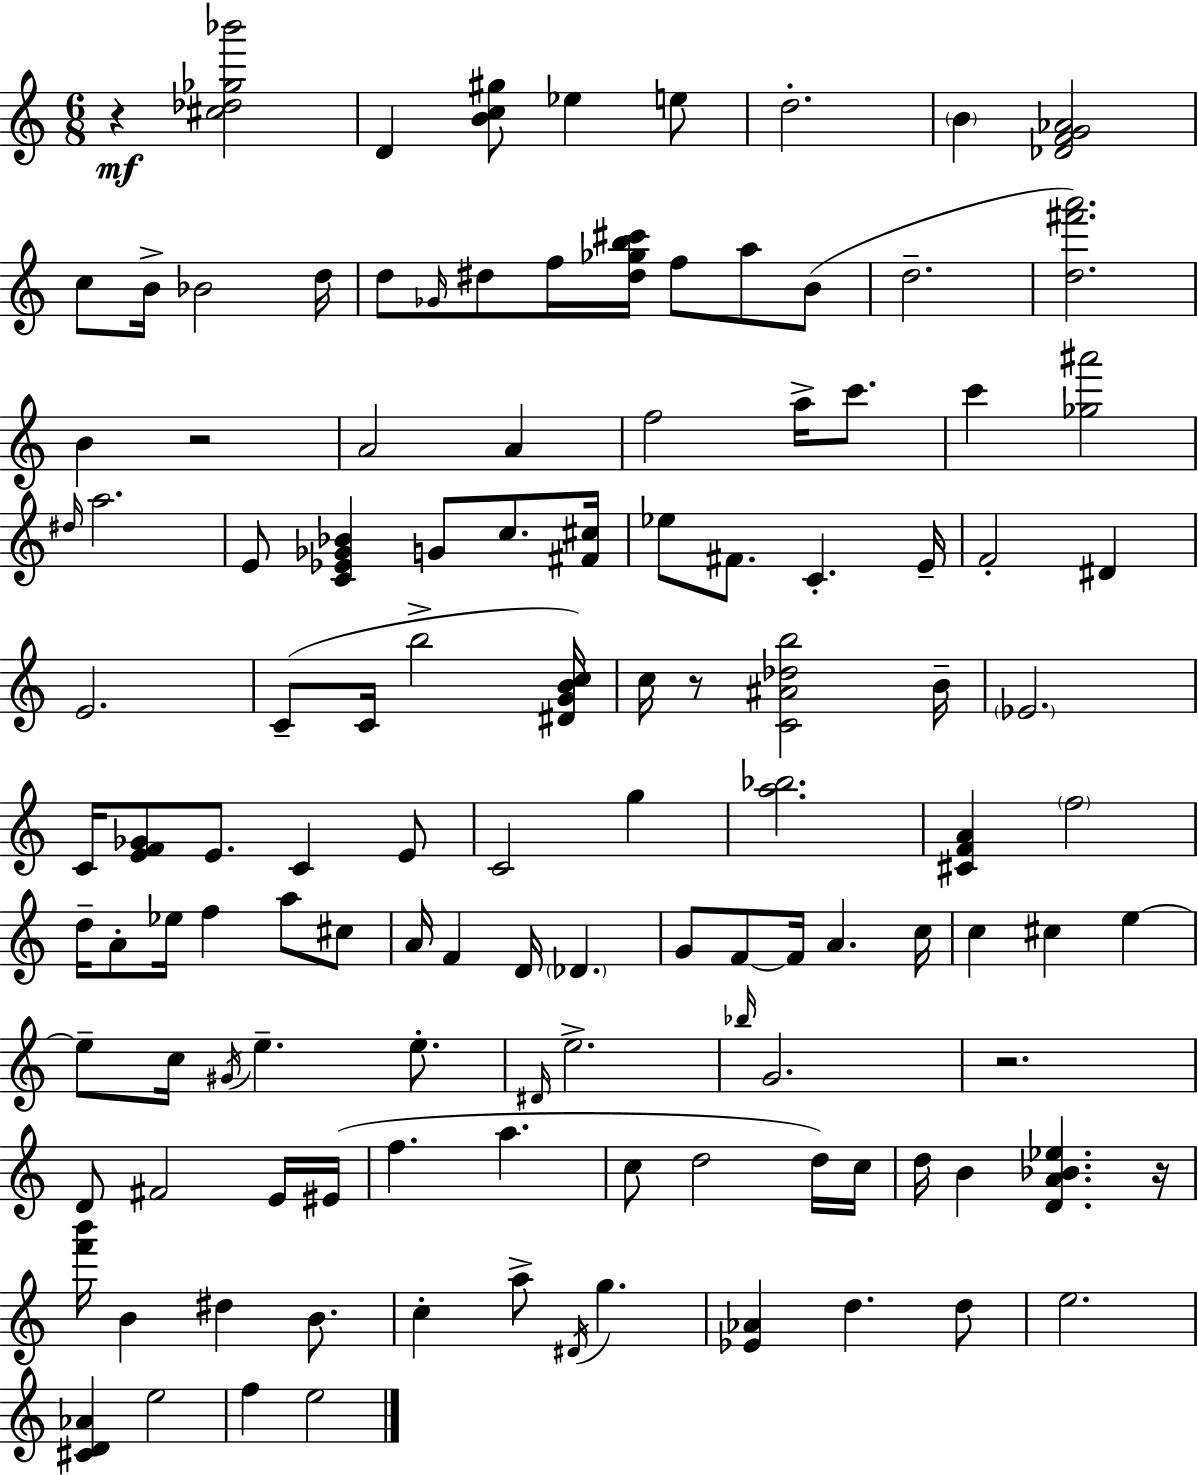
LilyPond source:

{
  \clef treble
  \numericTimeSignature
  \time 6/8
  \key c \major
  r4\mf <cis'' des'' ges'' bes'''>2 | d'4 <b' c'' gis''>8 ees''4 e''8 | d''2.-. | \parenthesize b'4 <des' f' g' aes'>2 | \break c''8 b'16-> bes'2 d''16 | d''8 \grace { ges'16 } dis''8 f''16 <dis'' ges'' b'' cis'''>16 f''8 a''8 b'8( | d''2.-- | <d'' fis''' a'''>2.) | \break b'4 r2 | a'2 a'4 | f''2 a''16-> c'''8. | c'''4 <ges'' ais'''>2 | \break \grace { dis''16 } a''2. | e'8 <c' ees' ges' bes'>4 g'8 c''8. <fis' cis''>16 | ees''8 fis'8. c'4.-. e'16-- | f'2-. dis'4 | \break e'2. | c'8--( c'16 b''2-> <dis' g' b' c''>16) | c''16 r8 <c' ais' des'' b''>2 b'16-- | \parenthesize ees'2. | \break c'16 <e' f' ges'>8 e'8. c'4 e'8 | c'2 g''4 | <a'' bes''>2. | <cis' f' a'>4 \parenthesize f''2 | \break d''16-- a'8-. ees''16 f''4 a''8 cis''8 | a'16 f'4 d'16 \parenthesize des'4. | g'8 f'8~ f'16 a'4. c''16 | c''4 cis''4 e''4~ | \break e''8-- c''16 \acciaccatura { gis'16 } e''4.-- e''8.-. | \grace { dis'16 } e''2.-> | \grace { bes''16 } g'2. | r2. | \break d'8 fis'2 e'16 eis'16( | f''4. a''4. | c''8 d''2 d''16) c''16 | d''16 b'4 <d' a' bes' ees''>4. r16 | \break <f''' b'''>16 b'4 dis''4 b'8. | c''4-. a''8-> \acciaccatura { dis'16 } g''4. | <ees' aes'>4 d''4. d''8 | e''2. | \break <cis' d' aes'>4 e''2 | f''4 e''2 | \bar "|."
}